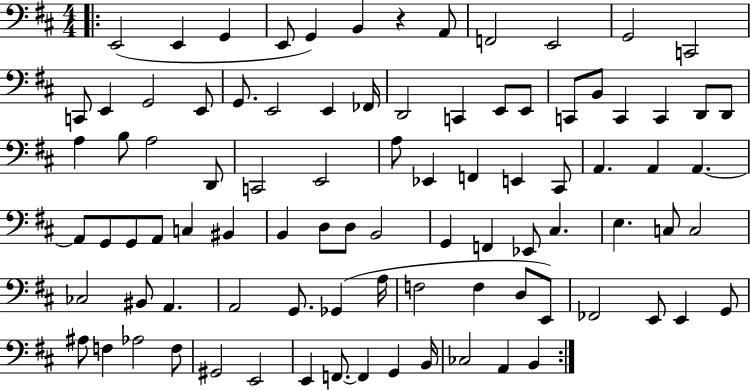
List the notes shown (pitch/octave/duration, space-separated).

E2/h E2/q G2/q E2/e G2/q B2/q R/q A2/e F2/h E2/h G2/h C2/h C2/e E2/q G2/h E2/e G2/e. E2/h E2/q Fb2/s D2/h C2/q E2/e E2/e C2/e B2/e C2/q C2/q D2/e D2/e A3/q B3/e A3/h D2/e C2/h E2/h A3/e Eb2/q F2/q E2/q C#2/e A2/q. A2/q A2/q. A2/e G2/e G2/e A2/e C3/q B#2/q B2/q D3/e D3/e B2/h G2/q F2/q Eb2/e C#3/q. E3/q. C3/e C3/h Cb3/h B#2/e A2/q. A2/h G2/e. Gb2/q A3/s F3/h F3/q D3/e E2/e Fb2/h E2/e E2/q G2/e A#3/e F3/q Ab3/h F3/e G#2/h E2/h E2/q F2/e. F2/q G2/q B2/s Cb3/h A2/q B2/q